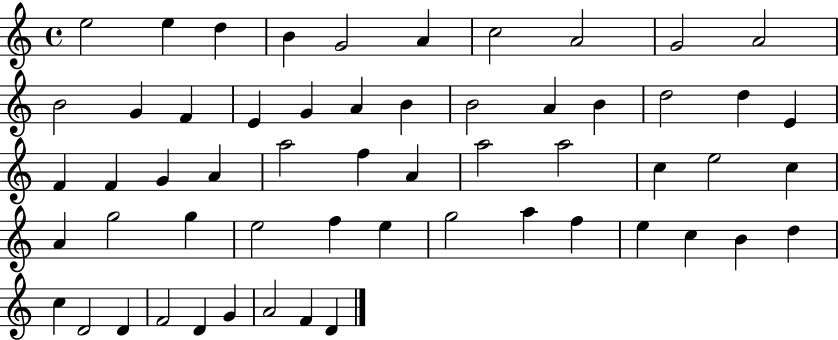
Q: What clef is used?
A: treble